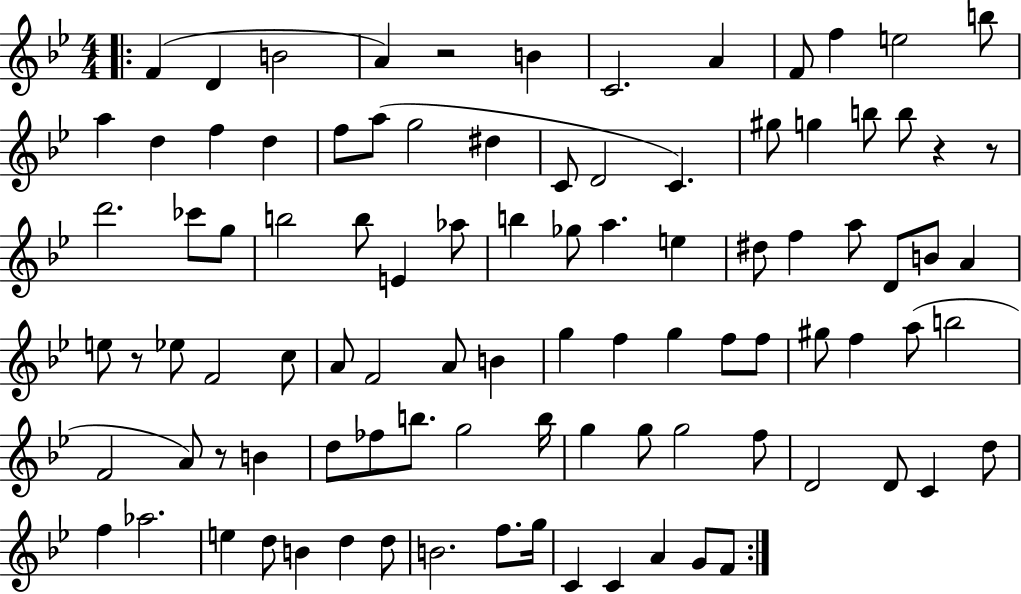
{
  \clef treble
  \numericTimeSignature
  \time 4/4
  \key bes \major
  \repeat volta 2 { \bar ".|:" f'4( d'4 b'2 | a'4) r2 b'4 | c'2. a'4 | f'8 f''4 e''2 b''8 | \break a''4 d''4 f''4 d''4 | f''8 a''8( g''2 dis''4 | c'8 d'2 c'4.) | gis''8 g''4 b''8 b''8 r4 r8 | \break d'''2. ces'''8 g''8 | b''2 b''8 e'4 aes''8 | b''4 ges''8 a''4. e''4 | dis''8 f''4 a''8 d'8 b'8 a'4 | \break e''8 r8 ees''8 f'2 c''8 | a'8 f'2 a'8 b'4 | g''4 f''4 g''4 f''8 f''8 | gis''8 f''4 a''8( b''2 | \break f'2 a'8) r8 b'4 | d''8 fes''8 b''8. g''2 b''16 | g''4 g''8 g''2 f''8 | d'2 d'8 c'4 d''8 | \break f''4 aes''2. | e''4 d''8 b'4 d''4 d''8 | b'2. f''8. g''16 | c'4 c'4 a'4 g'8 f'8 | \break }
}